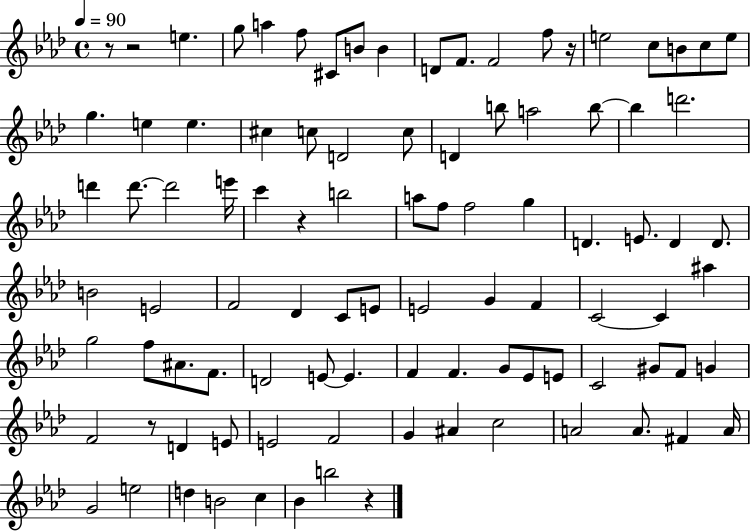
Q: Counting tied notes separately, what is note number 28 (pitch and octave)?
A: B5